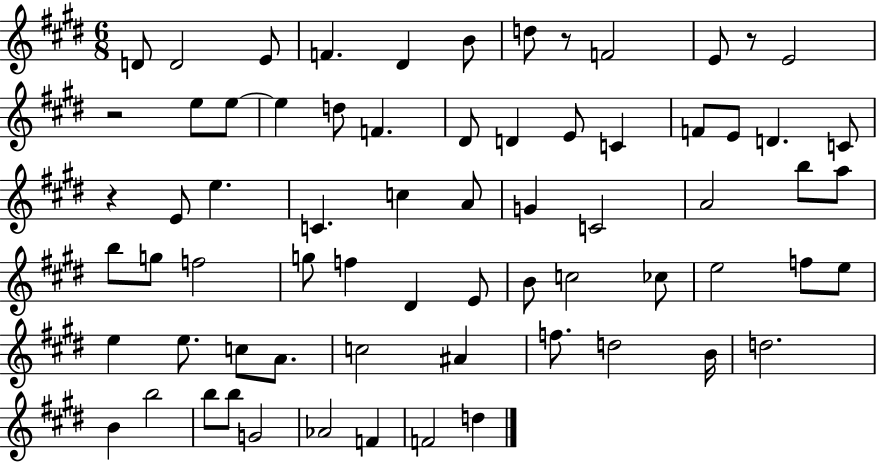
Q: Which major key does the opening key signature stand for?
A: E major